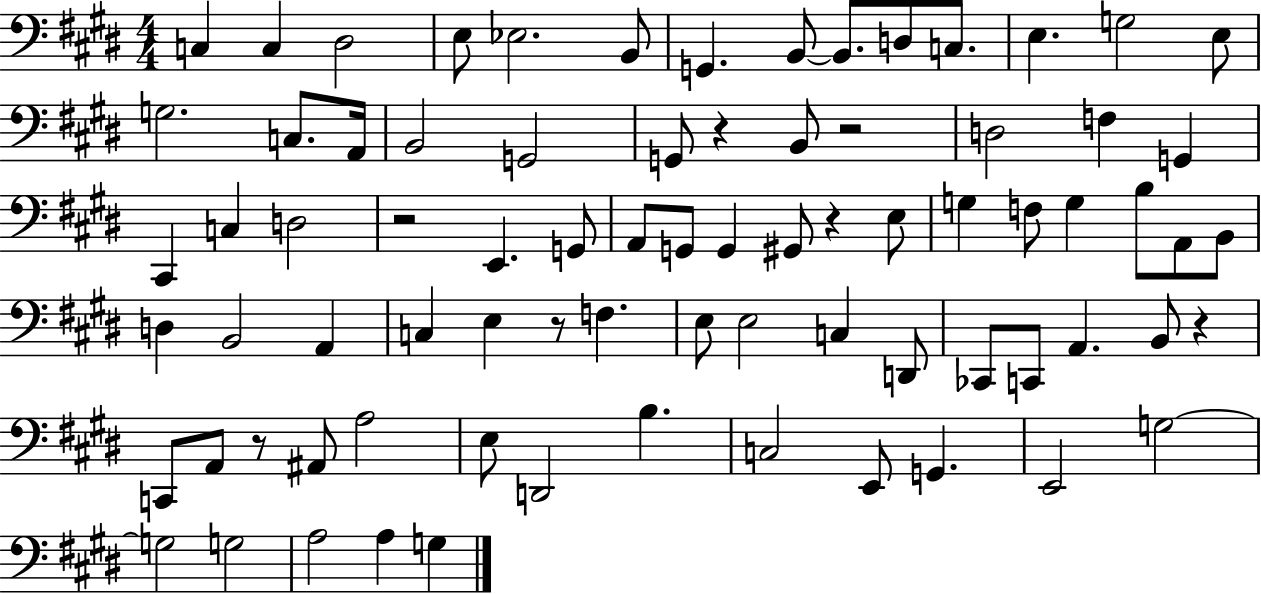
{
  \clef bass
  \numericTimeSignature
  \time 4/4
  \key e \major
  c4 c4 dis2 | e8 ees2. b,8 | g,4. b,8~ b,8. d8 c8. | e4. g2 e8 | \break g2. c8. a,16 | b,2 g,2 | g,8 r4 b,8 r2 | d2 f4 g,4 | \break cis,4 c4 d2 | r2 e,4. g,8 | a,8 g,8 g,4 gis,8 r4 e8 | g4 f8 g4 b8 a,8 b,8 | \break d4 b,2 a,4 | c4 e4 r8 f4. | e8 e2 c4 d,8 | ces,8 c,8 a,4. b,8 r4 | \break c,8 a,8 r8 ais,8 a2 | e8 d,2 b4. | c2 e,8 g,4. | e,2 g2~ | \break g2 g2 | a2 a4 g4 | \bar "|."
}